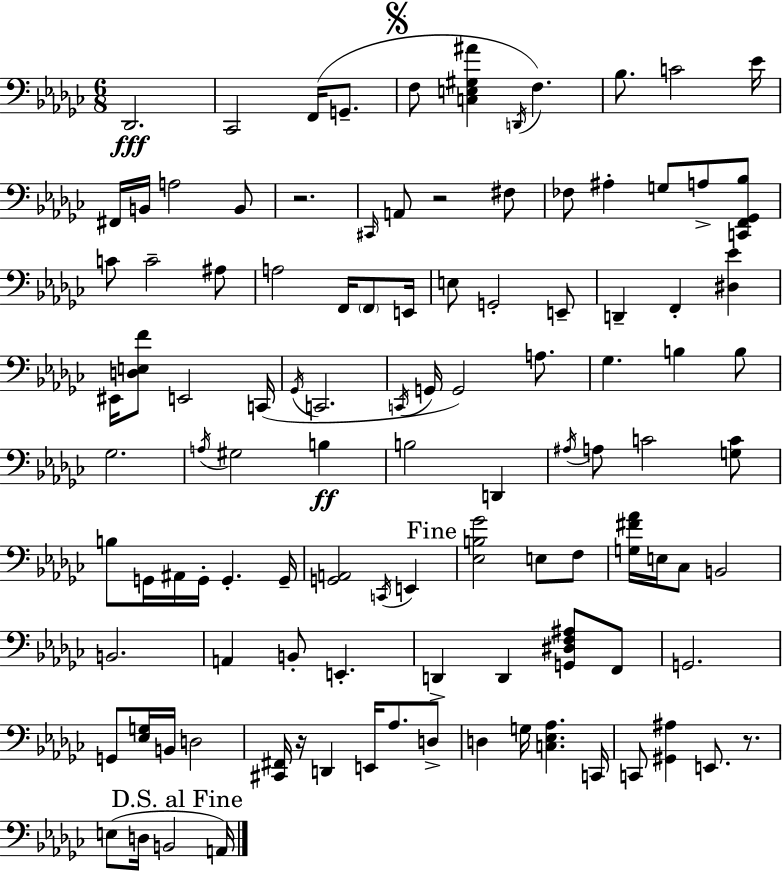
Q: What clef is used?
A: bass